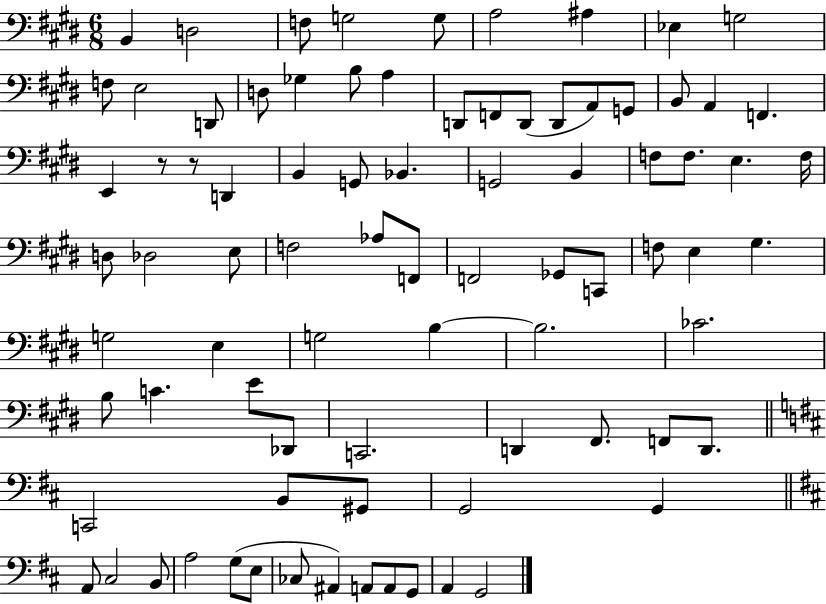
X:1
T:
M:6/8
L:1/8
K:E clef=bass
B,,2 =D,4 | =F, =G,4 =G, | A,4 ^A,2 | _E,2 =G,4 |
=F, E,4 =D,, | =D, _G,2 B, A,2 | =D,, =F,, (=D,, =D,, A,,) =G,, | B,, A,,2 =F,,3 |
E,,2 z z =D,,2 | B,,2 =G,, _B,,3 | =G,,4 B,,2 | =F, =F,3/2 E,3 =F,/2 |
=D, _D,4 E, | =F,4 _A, =F,, | =F,,4 _G,, =C,, | =F, E,2 G,3 |
=G,4 E,2 | =G,4 B,2- | B,6 | _C6 |
B, =C3 E _D,, | =C,,6 | =D,,2 F,,3/2 =F,, =D,,3/2 ||
K:D clef=bass
=C,,4 B,, ^G,, | G,,4 G,,2 ||
K:D clef=bass
A,, C,4 B,, | A,4 (G, E, | _C, ^A,,2) =A,, =A,, G,, | A,,2 G,,4 |]